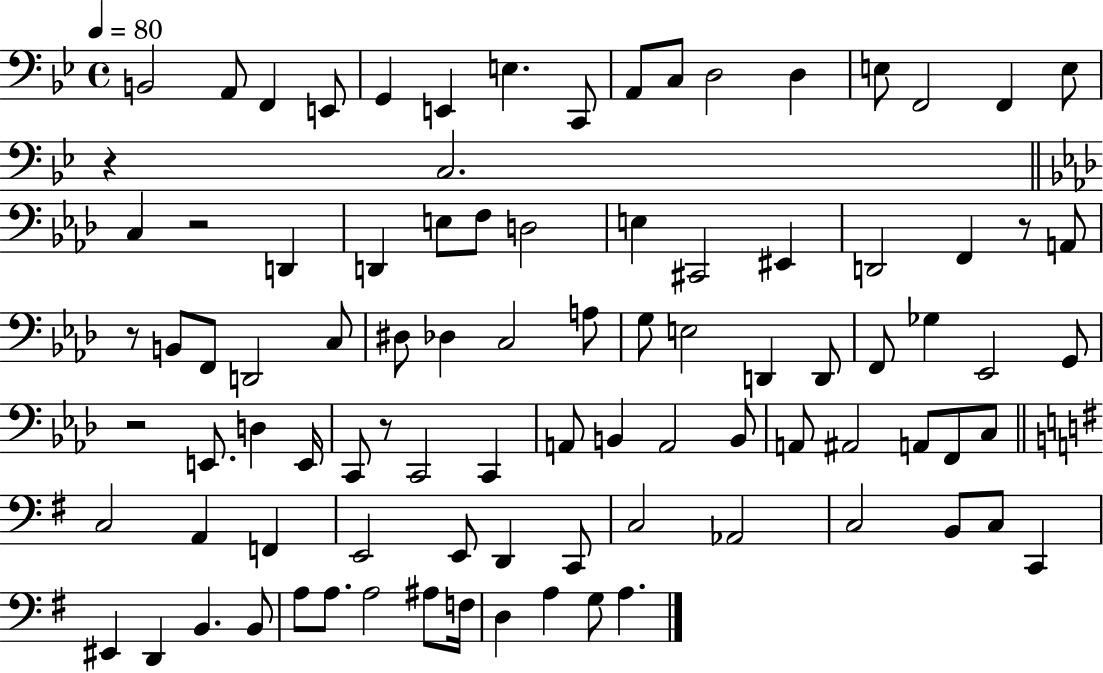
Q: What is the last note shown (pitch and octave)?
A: A3